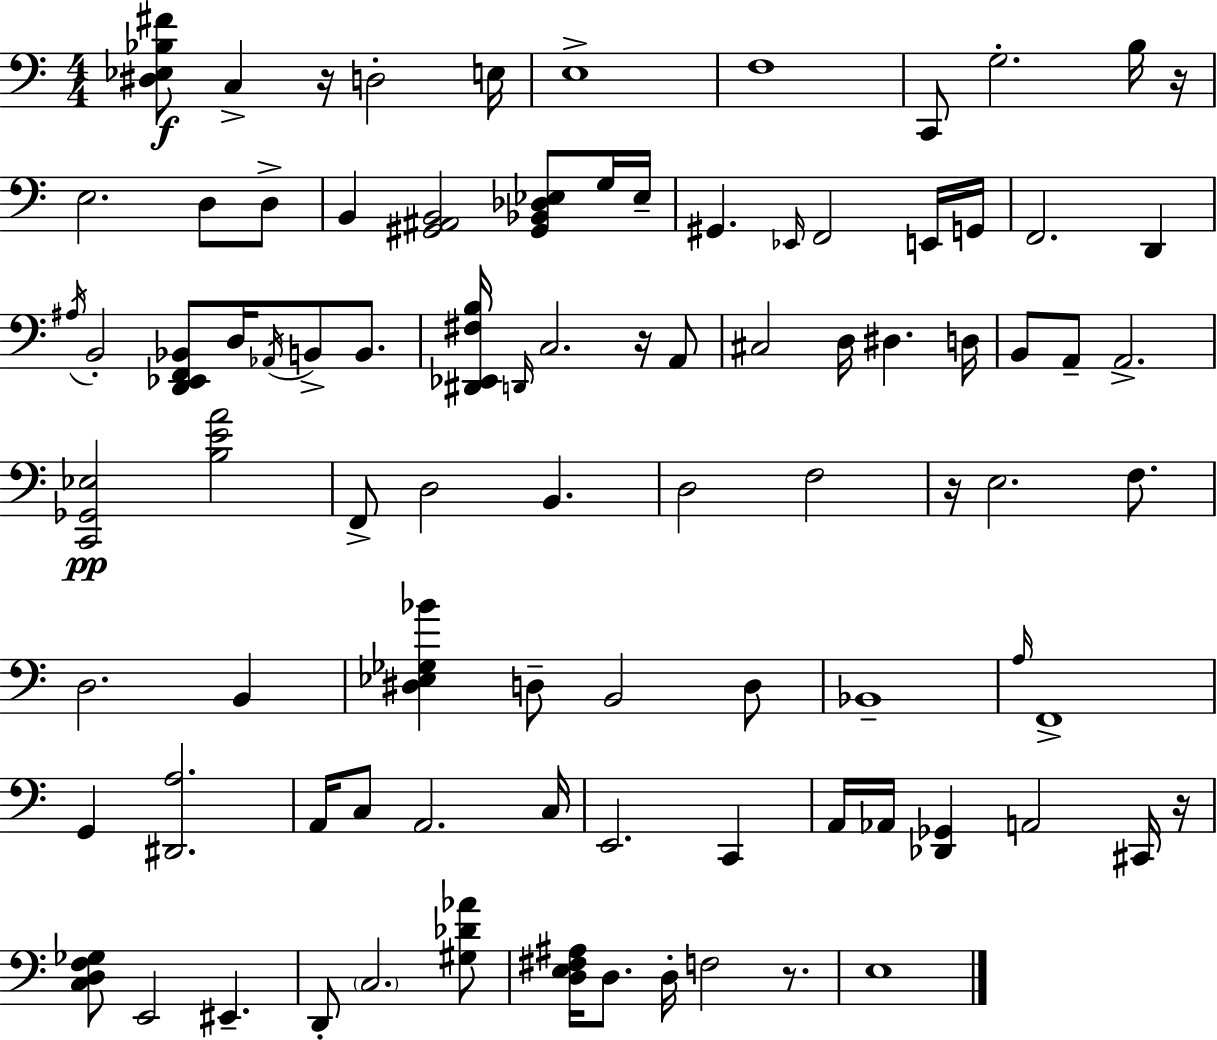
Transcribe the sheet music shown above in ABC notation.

X:1
T:
M:4/4
L:1/8
K:Am clef=bass
!f![^D,_E,_B,^F] !accent!C,2 z/2 .=D,4 =E,/2 | !accent!E,8 | F,8 | C,, .G,6 B,/2 z/2 |
E,6 D, !accent!D, | B,,2 [^G,,^A,,B,,]4 [^G,,_B,,_D,_E,] =G,/2 !tenuto!_E,/2 | ^G,,3 {_E,,/2} F,,4 =E,,/2 =G,,/2 | F,,6 D,,2 |
{/^A,/2} .B,,4 [D,,_E,,F,,_B,,] D,/2 {/_A,,/2} !accent!=B,, =B,,3/2 | [^D,,_E,,^F,B,]/2 {=D,,/2} C,6 z/2 A,, | ^C,4 D,/2 ^D,3 =D,/2 | B,, !tenuto!A,, !accent!A,,6 |
!pp![C,,_G,,_E,]4 [B,=EA]4 | !accent!F,, D,4 B,,3 | D,4 F,4 | z/2 E,6 F,3/2 |
D,6 B,,2 | [^D,_E,_G,_B]2 !tenuto!=D, =B,,4 =D, | !tenuto!_B,,8 | {A,/2} !accent!F,,8 |
G,,2 [^D,,A,]6 | A,,/2 C, A,,6 C,/2 | E,,6 C,,2 | A,,/2 _A,,/2 [_D,,_G,,]2 =A,,4 ^C,,/2 z/2 |
[C,D,F,_G,] E,,4 !tenuto!^E,,3 | .D,, C,6 [^G,_D_A] | [D,E,^F,^A,]/2 D,3/2 .D,/2 =F,4 z3/2 | E,8 |]